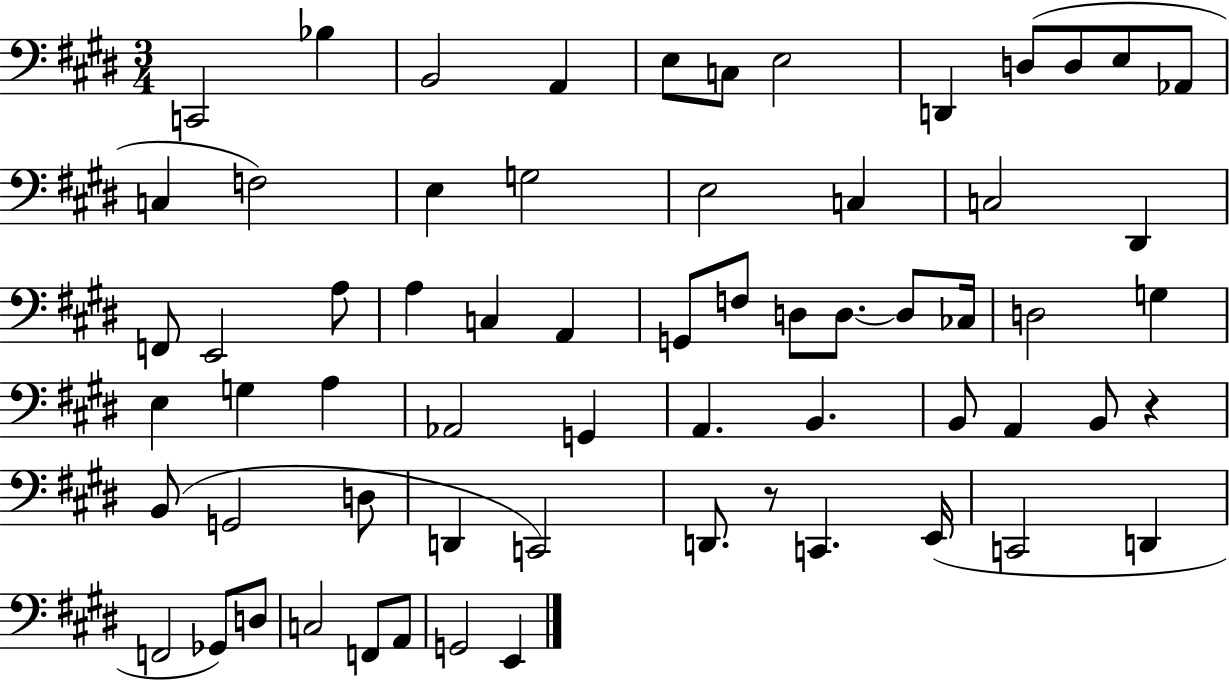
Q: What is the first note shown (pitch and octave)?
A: C2